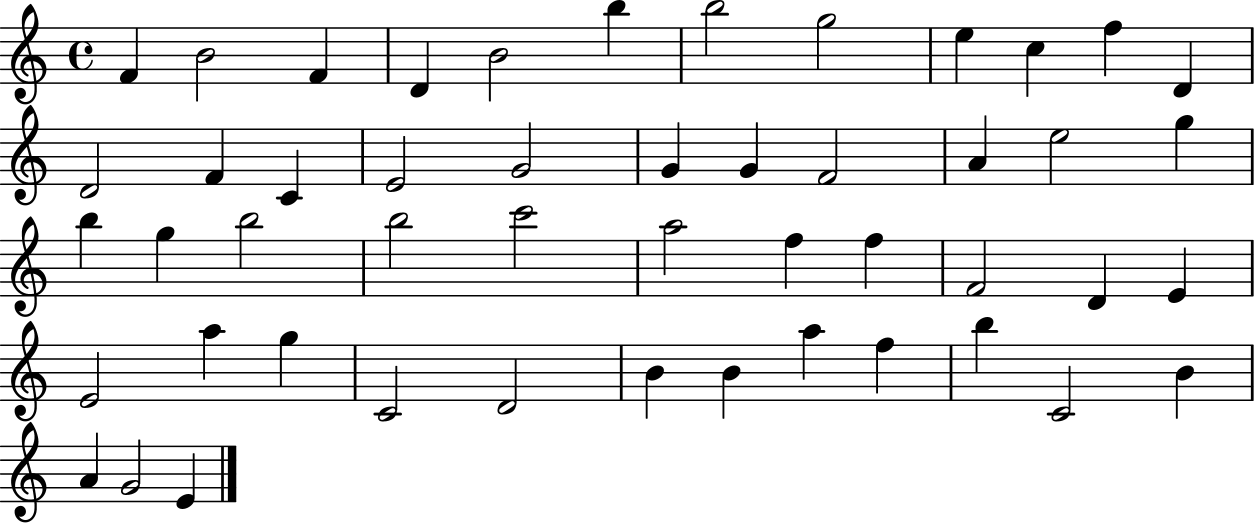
{
  \clef treble
  \time 4/4
  \defaultTimeSignature
  \key c \major
  f'4 b'2 f'4 | d'4 b'2 b''4 | b''2 g''2 | e''4 c''4 f''4 d'4 | \break d'2 f'4 c'4 | e'2 g'2 | g'4 g'4 f'2 | a'4 e''2 g''4 | \break b''4 g''4 b''2 | b''2 c'''2 | a''2 f''4 f''4 | f'2 d'4 e'4 | \break e'2 a''4 g''4 | c'2 d'2 | b'4 b'4 a''4 f''4 | b''4 c'2 b'4 | \break a'4 g'2 e'4 | \bar "|."
}